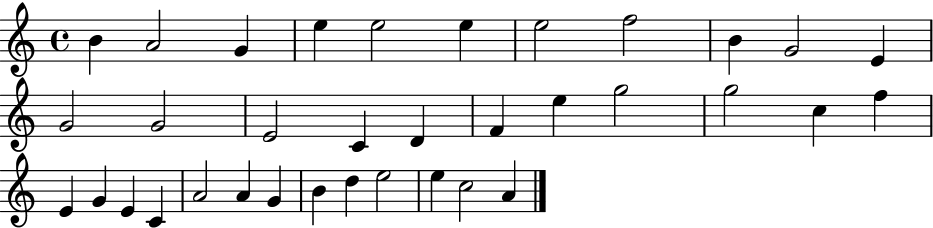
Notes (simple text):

B4/q A4/h G4/q E5/q E5/h E5/q E5/h F5/h B4/q G4/h E4/q G4/h G4/h E4/h C4/q D4/q F4/q E5/q G5/h G5/h C5/q F5/q E4/q G4/q E4/q C4/q A4/h A4/q G4/q B4/q D5/q E5/h E5/q C5/h A4/q